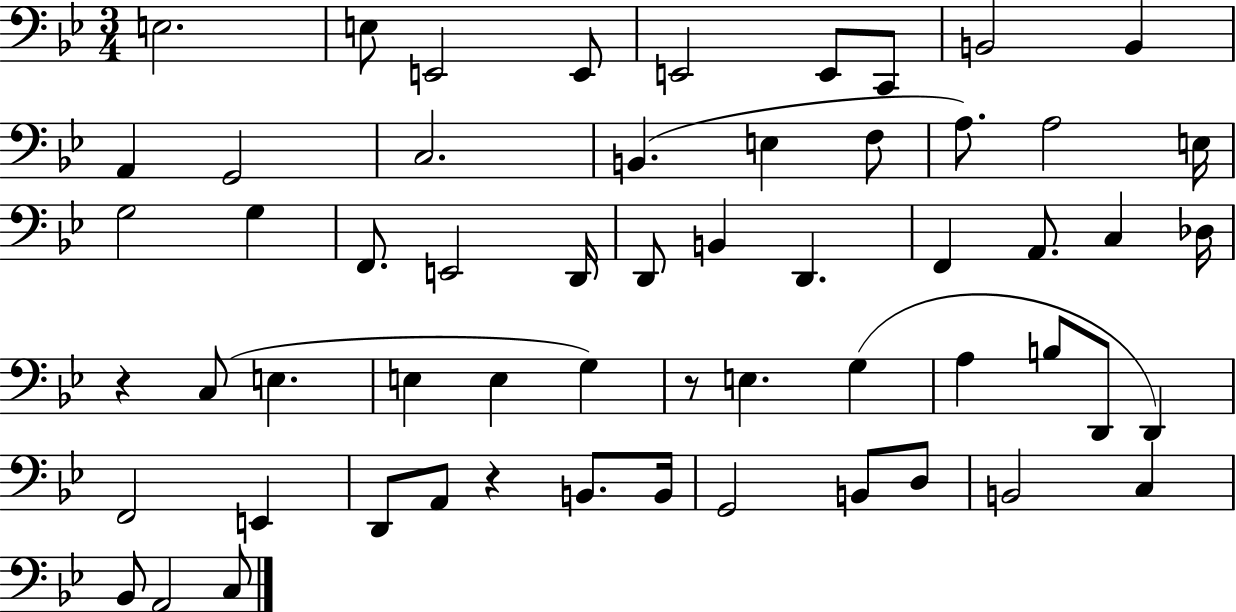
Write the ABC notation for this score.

X:1
T:
M:3/4
L:1/8
K:Bb clef=bass
=E,6 | =E, =E,,4 =E,, | =E,,4 =E,, C,, | =B,,4 =B,,2 |
A,,2 G,,4 | C,6 | (=B,,3 =E,2 F, | A,3/2) A,4 =E,/2 |
G,4 G,2 | F,,3/2 =E,,4 D,,/2 | D,, =B,,2 D,,3 | F,,2 A,,3/2 C,2 _D,/2 |
z2 (C, =E,3 | =E,2 =E,2 G,2) | z =E,3 (G,2 | A,2 =B, D,, D,,2) |
F,,4 =E,,2 | D,, A,, z2 =B,,3/2 =B,,/2 | G,,4 =B,, D, | =B,,4 C,2 |
B,, A,,4 C, |]